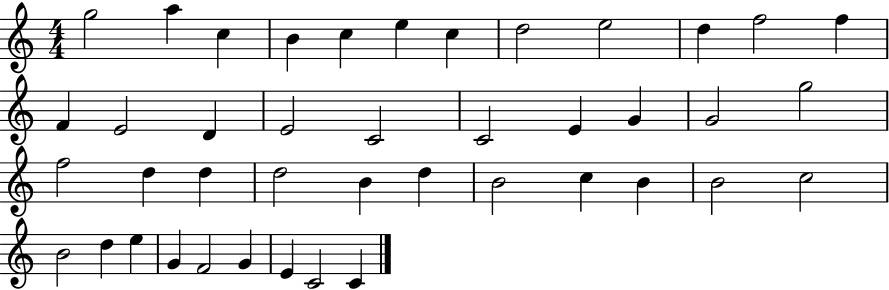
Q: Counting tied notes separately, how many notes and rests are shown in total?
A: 42